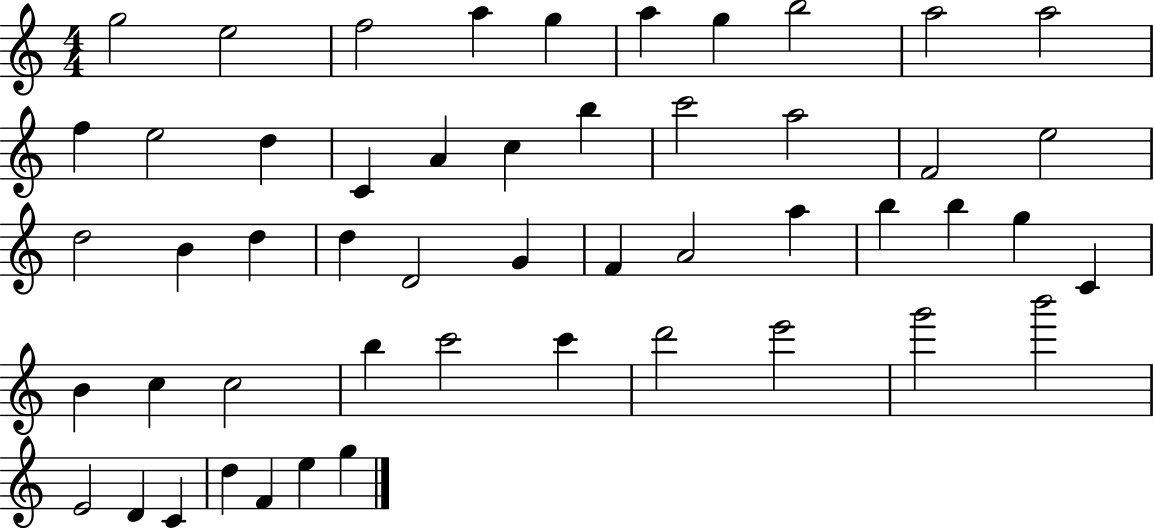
G5/h E5/h F5/h A5/q G5/q A5/q G5/q B5/h A5/h A5/h F5/q E5/h D5/q C4/q A4/q C5/q B5/q C6/h A5/h F4/h E5/h D5/h B4/q D5/q D5/q D4/h G4/q F4/q A4/h A5/q B5/q B5/q G5/q C4/q B4/q C5/q C5/h B5/q C6/h C6/q D6/h E6/h G6/h B6/h E4/h D4/q C4/q D5/q F4/q E5/q G5/q